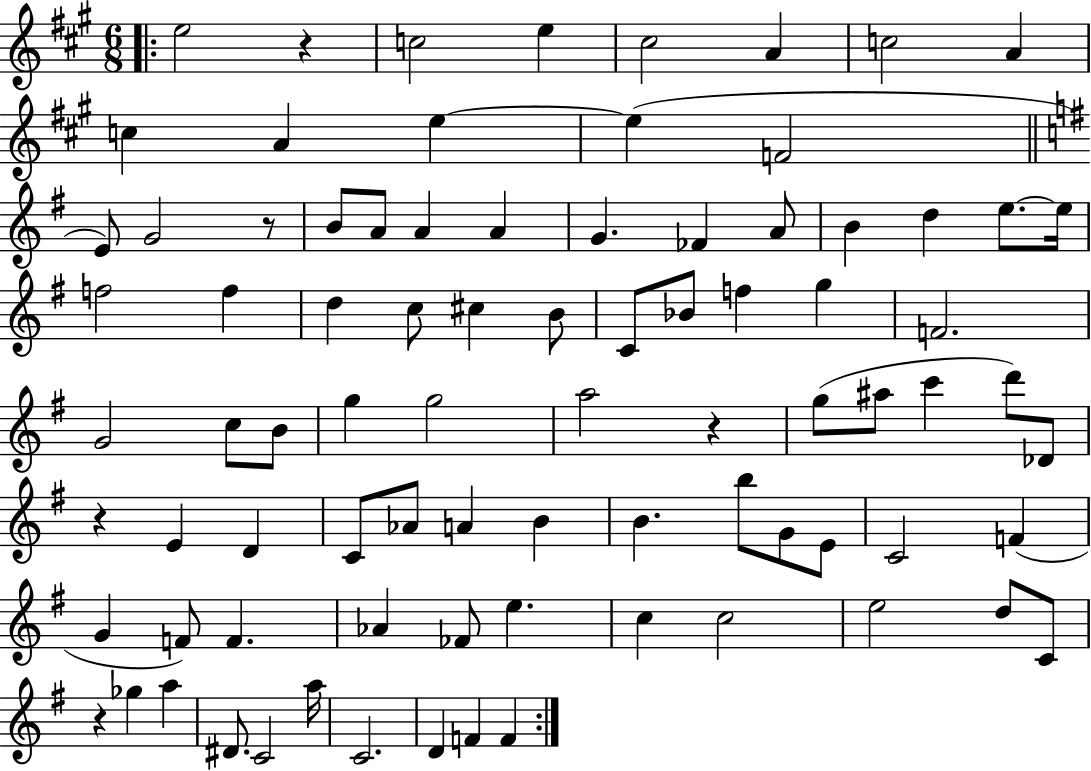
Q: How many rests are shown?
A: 5